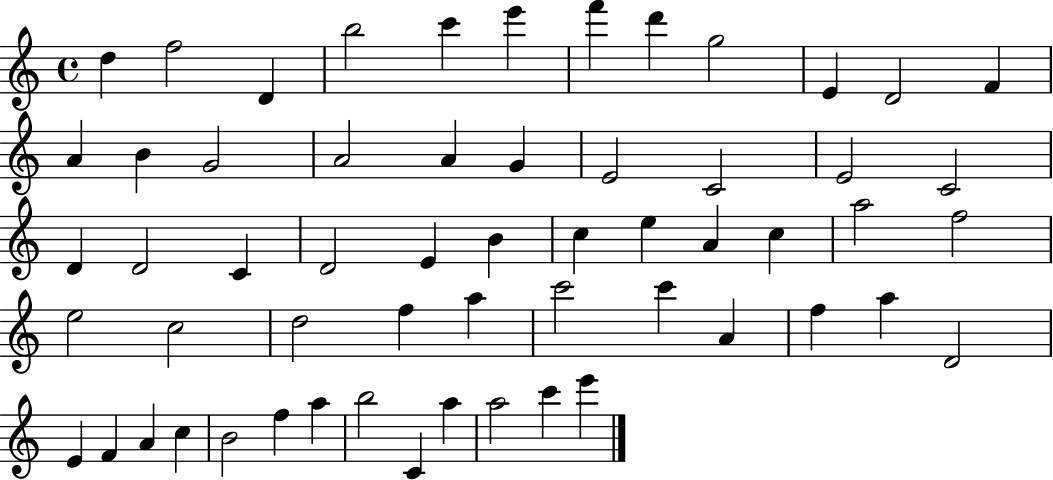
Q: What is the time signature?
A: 4/4